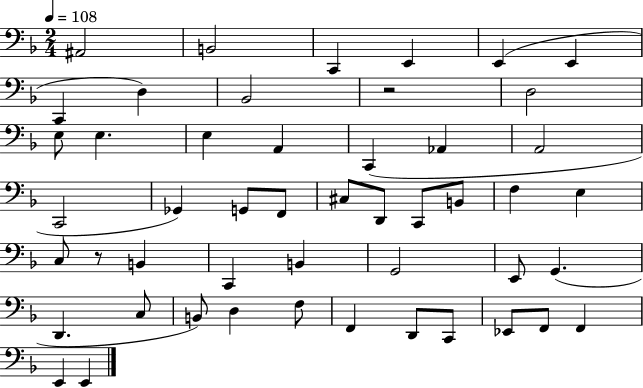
A#2/h B2/h C2/q E2/q E2/q E2/q C2/q D3/q Bb2/h R/h D3/h E3/e E3/q. E3/q A2/q C2/q Ab2/q A2/h C2/h Gb2/q G2/e F2/e C#3/e D2/e C2/e B2/e F3/q E3/q C3/e R/e B2/q C2/q B2/q G2/h E2/e G2/q. D2/q. C3/e B2/e D3/q F3/e F2/q D2/e C2/e Eb2/e F2/e F2/q E2/q E2/q